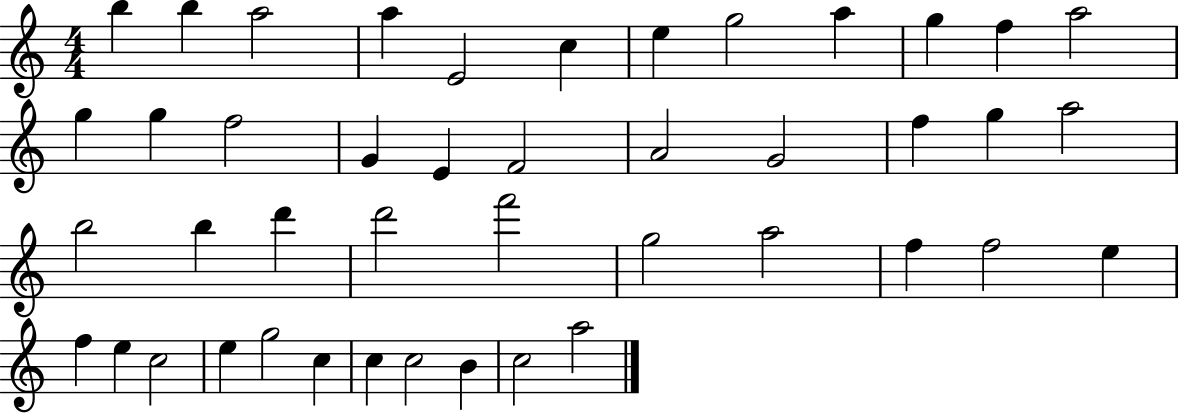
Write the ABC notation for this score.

X:1
T:
M:4/4
L:1/8
K:C
b2 b2 a4 | a2 E4 c2 | e2 g4 a2 | g2 f2 a4 |
g2 g2 f4 | G2 E2 F4 | A4 G4 | f2 g2 a4 |
b4 b2 d'2 | d'4 f'4 | g4 a4 | f2 f4 e2 |
f2 e2 c4 | e2 g4 c2 | c2 c4 B2 | c4 a4 |]